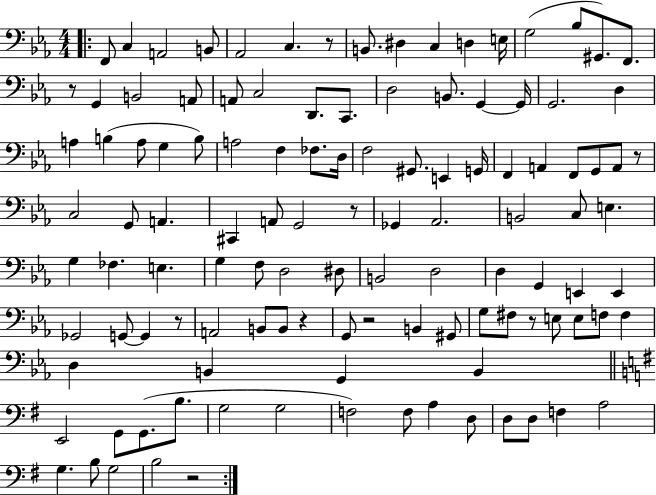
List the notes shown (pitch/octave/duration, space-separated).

F2/e C3/q A2/h B2/e Ab2/h C3/q. R/e B2/e. D#3/q C3/q D3/q E3/s G3/h Bb3/e G#2/e. F2/e. R/e G2/q B2/h A2/e A2/e C3/h D2/e. C2/e. D3/h B2/e. G2/q G2/s G2/h. D3/q A3/q B3/q A3/e G3/q B3/e A3/h F3/q Fb3/e. D3/s F3/h G#2/e. E2/q G2/s F2/q A2/q F2/e G2/e A2/e R/e C3/h G2/e A2/q. C#2/q A2/e G2/h R/e Gb2/q Ab2/h. B2/h C3/e E3/q. G3/q Fb3/q. E3/q. G3/q F3/e D3/h D#3/e B2/h D3/h D3/q G2/q E2/q E2/q Gb2/h G2/e G2/q R/e A2/h B2/e B2/e R/q G2/e R/h B2/q G#2/e G3/e F#3/e R/e E3/e E3/e F3/e F3/q D3/q B2/q G2/q B2/q E2/h G2/e G2/e. B3/e. G3/h G3/h F3/h F3/e A3/q D3/e D3/e D3/e F3/q A3/h G3/q. B3/e G3/h B3/h R/h